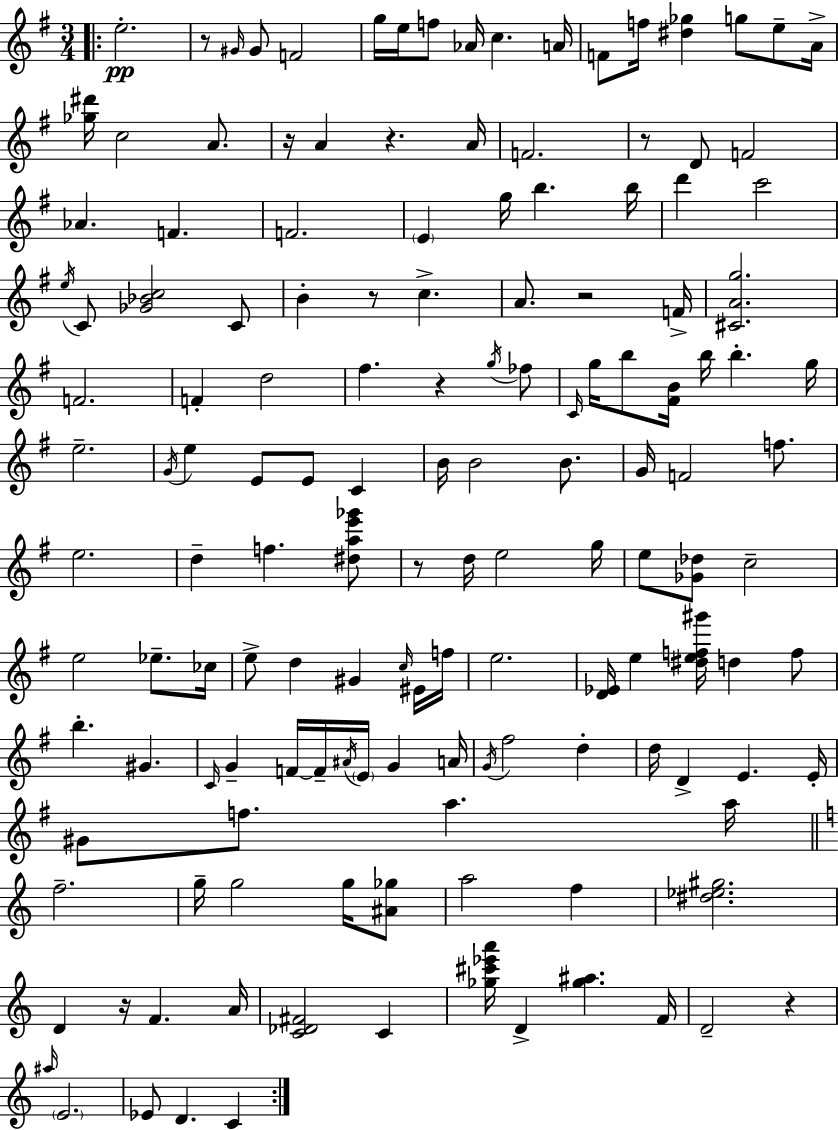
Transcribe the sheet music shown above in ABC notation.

X:1
T:
M:3/4
L:1/8
K:Em
|: !pp!.e6 | z {^G/2} ^G =F4 | g/2 e/2 =f _A/2 c3 =A/2 | =F =f/2 [^d_g]2 =g !tenuto!e !accent!A/2 |
[_g^d']/2 c4 A3/2 | z/2 A2 z3 A/2 | =F6 | z D =F4 |
_A3 =F3 | =F6 | E2 g/2 b3 b/2 | d'2 c'4 |
{/e/2} C [_G_Bc]4 C | .B2 z !accent!c3 | A3/2 z4 !accent!=F/2 | [^CAg]6 |
=F6 | .=F2 d4 | f3 z2 {/g/2} _f | {C/2} g/2 b [FB]/2 b/2 .b3 g/2 |
!tenuto!e6 | {/G/2} e2 E E C2 | B/2 B4 B3/2 | G/2 =F4 =f3/2 |
e6 | !tenuto!d2 =f3 [^dae'_g'] | z d/2 e4 g/2 | e [_G_d] !tenuto!c4 |
e4 !tenuto!_e3/2 _c/2 | !accent!e d2 ^G2 {c/2} ^E/2 =f/2 | e6 | [D_E]/2 =e2 [^d=e=f^g']/2 =d2 =f |
.b3 ^G3 | {C/2} !tenuto!G2 =F/2- !tenuto!=F/2 {/^A/2} E/2 G2 =A/2 | {/G/2} f4 .d2 | d/2 !accent!D2 E3 .E/2 |
^G =f3/2 a3 a/2 ||
K:C
!tenuto!f6 | !tenuto!g/2 g4 g/2 [^A_g] | a4 f2 | [^d_e^g]6 |
D2 z/2 F3 A/2 | [C_D^F]4 C2 | [_g^c'_e'a']/2 !accent!D2 [_g^a]3 F/2 | !tenuto!D4 z2 |
{^a/2} E6 | _E D3 C2 :|